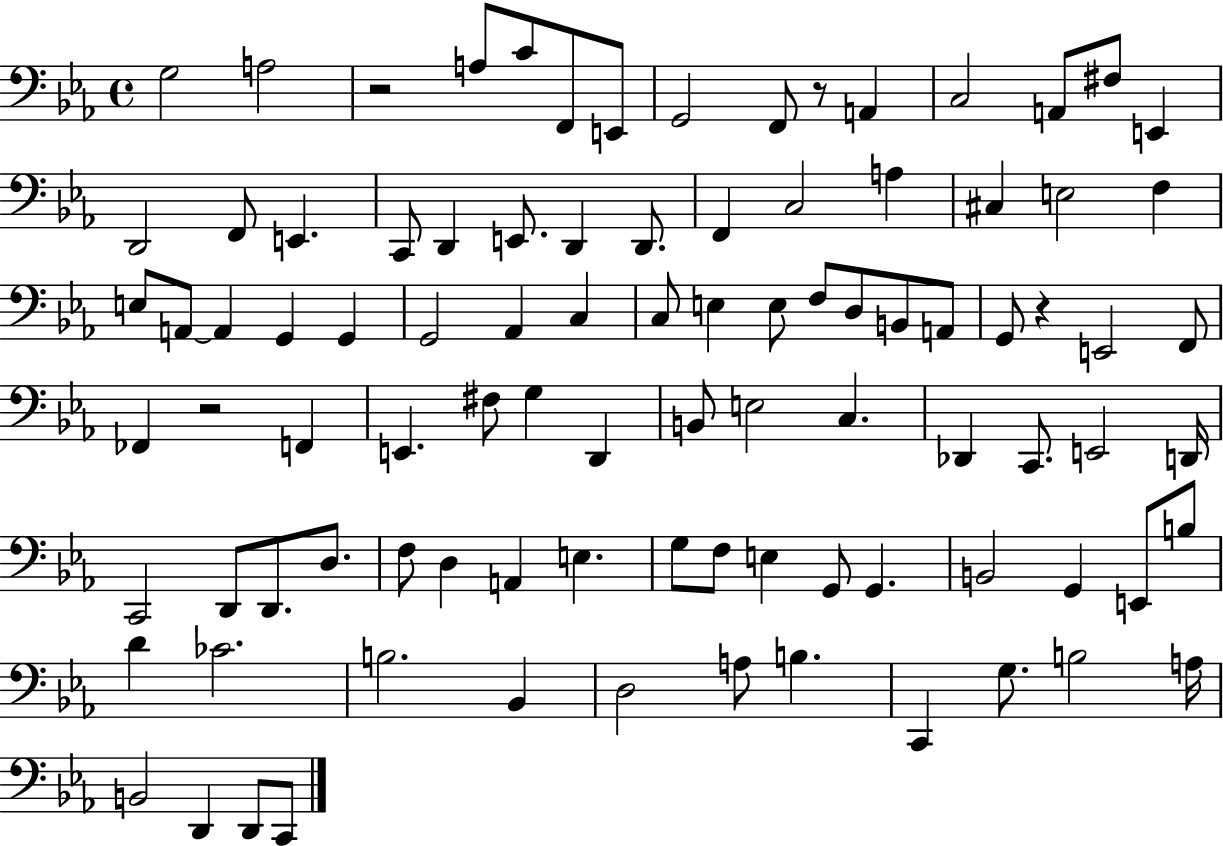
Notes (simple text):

G3/h A3/h R/h A3/e C4/e F2/e E2/e G2/h F2/e R/e A2/q C3/h A2/e F#3/e E2/q D2/h F2/e E2/q. C2/e D2/q E2/e. D2/q D2/e. F2/q C3/h A3/q C#3/q E3/h F3/q E3/e A2/e A2/q G2/q G2/q G2/h Ab2/q C3/q C3/e E3/q E3/e F3/e D3/e B2/e A2/e G2/e R/q E2/h F2/e Fb2/q R/h F2/q E2/q. F#3/e G3/q D2/q B2/e E3/h C3/q. Db2/q C2/e. E2/h D2/s C2/h D2/e D2/e. D3/e. F3/e D3/q A2/q E3/q. G3/e F3/e E3/q G2/e G2/q. B2/h G2/q E2/e B3/e D4/q Cb4/h. B3/h. Bb2/q D3/h A3/e B3/q. C2/q G3/e. B3/h A3/s B2/h D2/q D2/e C2/e